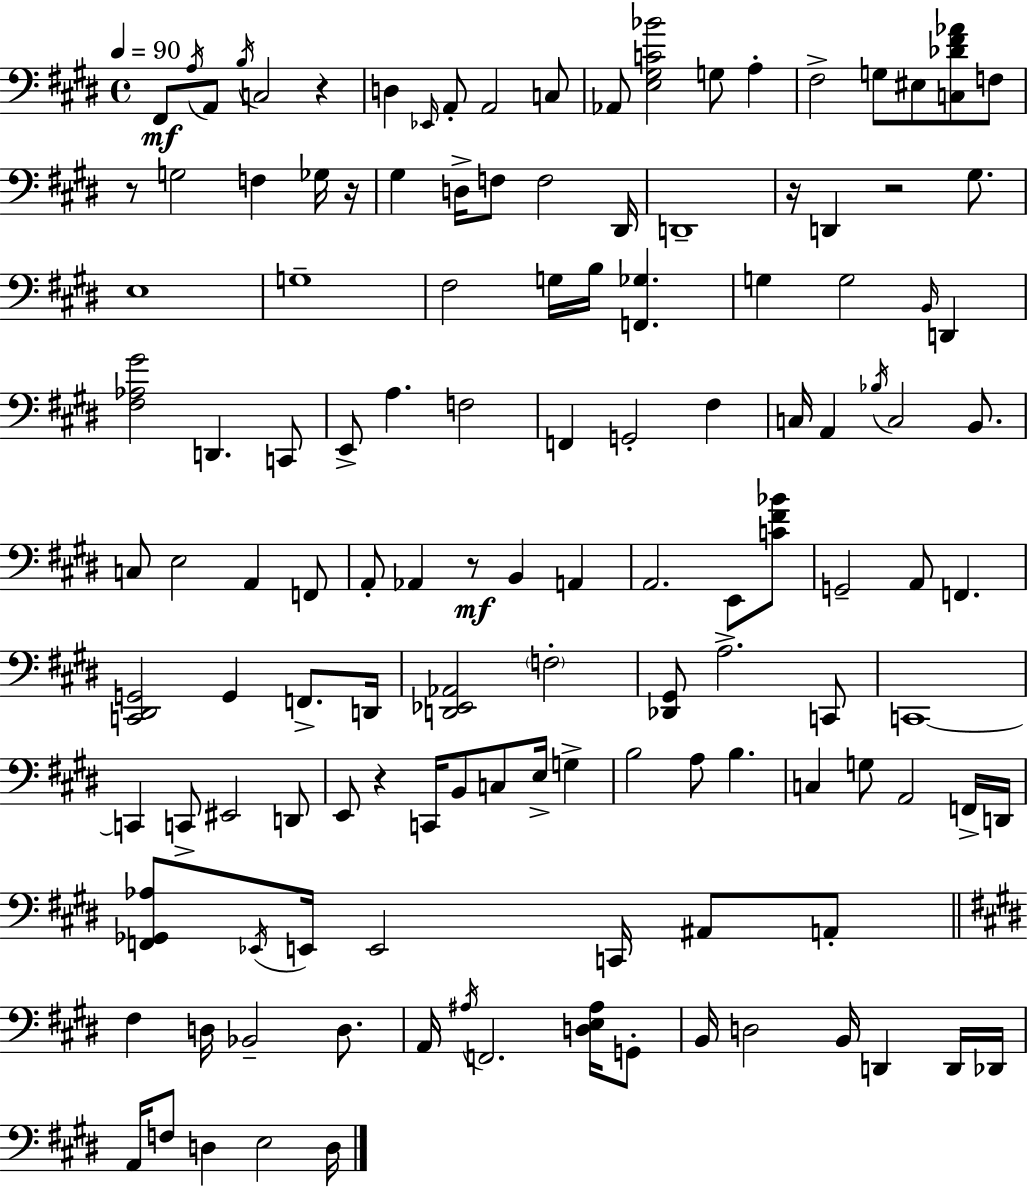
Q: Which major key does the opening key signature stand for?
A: E major